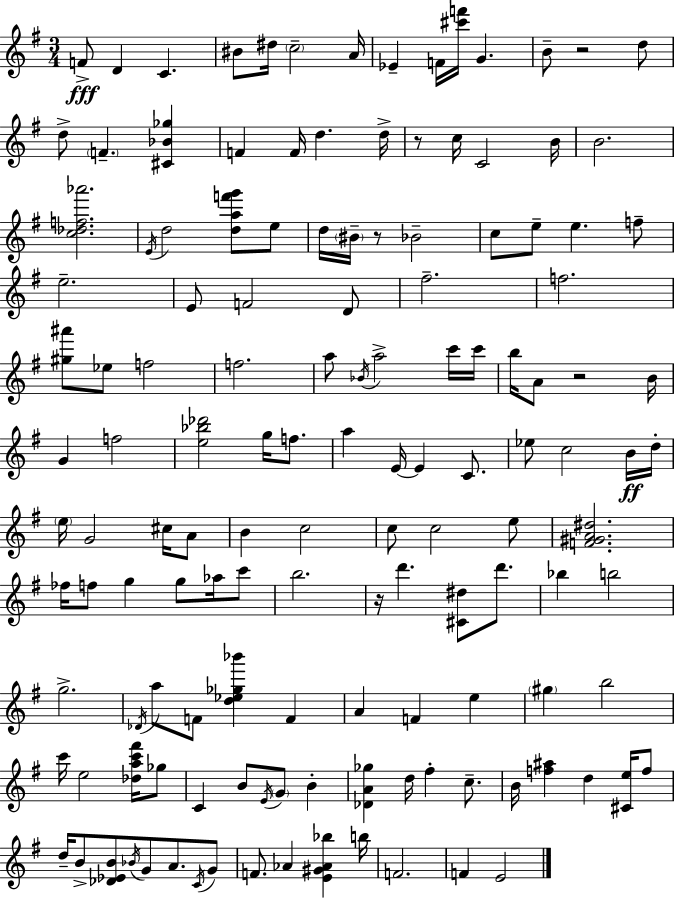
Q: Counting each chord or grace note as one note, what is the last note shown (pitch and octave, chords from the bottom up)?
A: E4